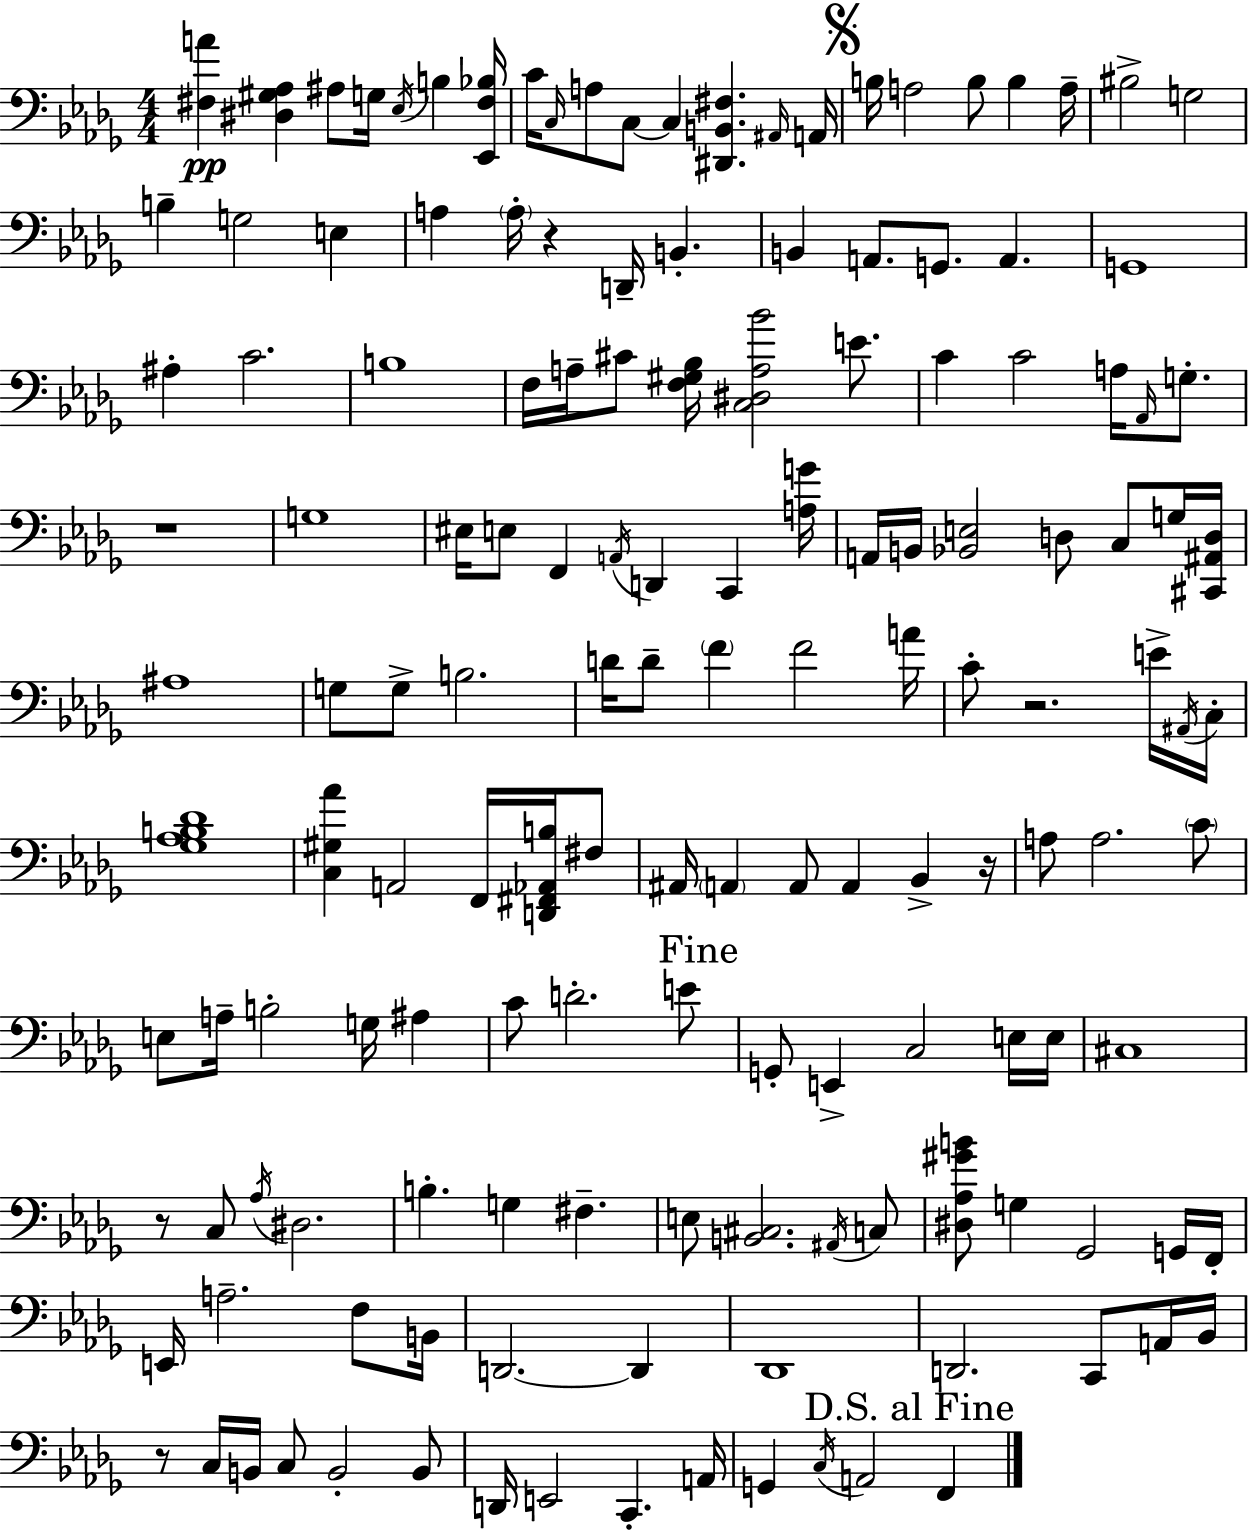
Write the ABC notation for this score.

X:1
T:
M:4/4
L:1/8
K:Bbm clef=bass
!pp![^F,=A]2 [^D,^G,_A,]2 ^A, =G,/2 {/E,/2} =B,2 [E,,^F,_B,]/2 | C/2 {C,/2} =A, C,- C,2 [^D,,=B,,^F,]3 {^A,,/2} =A,,/2 !segno!| =B,/2 =A,4 =B, =B,2 !tenuto!=A,/2 | !accent!^B,4 =G,4 |
!tenuto!=B,2 =G,4 =E,2 | =A,2 .=A,/2 z2 !tenuto!=D,,/2 .=B,,3 | =B,,2 =A,,3/2 =G,,3/2 =A,,3 | =G,,8 |
.^A,2 C6 | =B,8 | F,/2 !tenuto!=A,/2 ^C [F,^G,B,]/2 [=C,^D,=A,B]4 =E3/2 | C2 C4 =A,/2 {_A,,/2} .=G,3/2 |
z8 | =G,8 | ^E,/2 =E, F,,2 {/=A,,/2} =D,,2 C,,2 [=A,=G]/2 | =A,,/2 =B,,/2 [_B,,=E,]4 =D, C, =G,/2 [^C,,^A,,=D,]/2 |
^A,8 | =G, !accent!=G, =B,6 | =D/2 !tenuto!=D F2 F4 =A/2 | .C z6 !accent!=E/2 {/^A,,/2} .C,/2 |
[G,A,=B,D]8 | [C,^G,A]2 =A,,4 F,,/2 [=D,,^F,,_A,,=B,]/2 ^F, | ^A,,/2 =A,,2 =A,, =A,,2 !accent!B,,2 z/2 | =A, =A,6 C |
=E, !tenuto!=A,/2 .=B,4 =G,/2 ^A,2 | C .=D6 =E "^Fine"| .=G,, !accent!=E,,2 C,4 =E,/2 =E,/2 | ^C,8 |
z C, {/A,/2} ^D,6 | .=B,3 =G,2 !tenuto!^F,3 | =E, [=B,,^C,]6 {/^A,,/2} =C, | [^D,A,^G=B] =G,2 _G,,4 =G,,/2 .F,,/2 |
=E,,/2 !tenuto!=A,6 F, =B,,/2 | =D,,6- =D,,2 | D,,8 | =D,,6 C,, =A,,/2 B,,/2 |
z C,/2 =B,,/2 C, .=B,,4 =B,, | =D,,/2 =E,,4 .C,,3 =A,,/2 | =G,,2 {/C,/2} =A,,4 F,,2 "^D.S. al Fine"|]